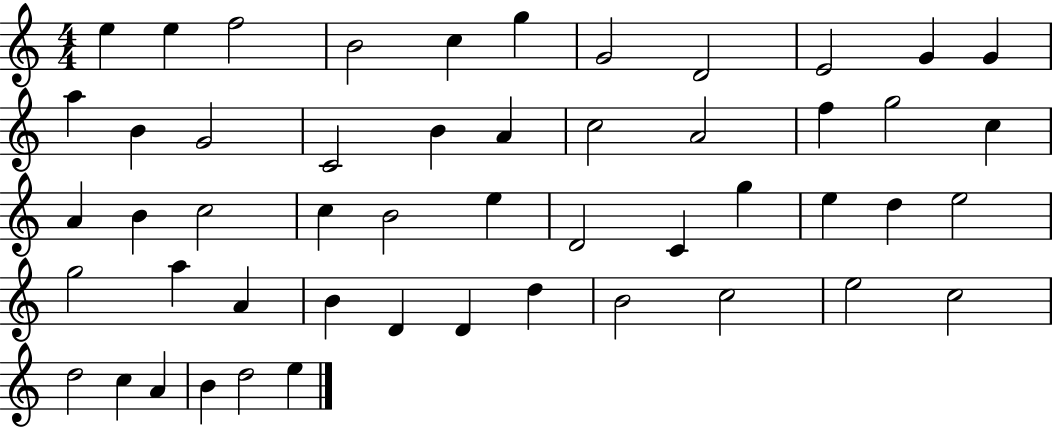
{
  \clef treble
  \numericTimeSignature
  \time 4/4
  \key c \major
  e''4 e''4 f''2 | b'2 c''4 g''4 | g'2 d'2 | e'2 g'4 g'4 | \break a''4 b'4 g'2 | c'2 b'4 a'4 | c''2 a'2 | f''4 g''2 c''4 | \break a'4 b'4 c''2 | c''4 b'2 e''4 | d'2 c'4 g''4 | e''4 d''4 e''2 | \break g''2 a''4 a'4 | b'4 d'4 d'4 d''4 | b'2 c''2 | e''2 c''2 | \break d''2 c''4 a'4 | b'4 d''2 e''4 | \bar "|."
}